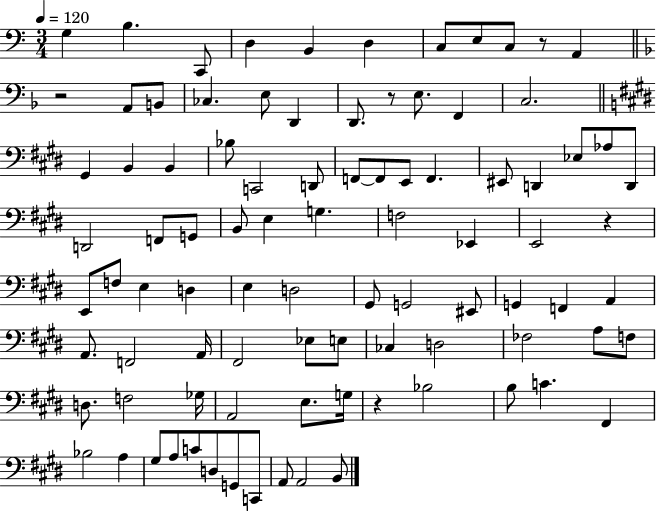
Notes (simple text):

G3/q B3/q. C2/e D3/q B2/q D3/q C3/e E3/e C3/e R/e A2/q R/h A2/e B2/e Cb3/q. E3/e D2/q D2/e. R/e E3/e. F2/q C3/h. G#2/q B2/q B2/q Bb3/e C2/h D2/e F2/e F2/e E2/e F2/q. E#2/e D2/q Eb3/e Ab3/e D2/e D2/h F2/e G2/e B2/e E3/q G3/q. F3/h Eb2/q E2/h R/q E2/e F3/e E3/q D3/q E3/q D3/h G#2/e G2/h E#2/e G2/q F2/q A2/q A2/e. F2/h A2/s F#2/h Eb3/e E3/e Cb3/q D3/h Fb3/h A3/e F3/e D3/e. F3/h Gb3/s A2/h E3/e. G3/s R/q Bb3/h B3/e C4/q. F#2/q Bb3/h A3/q G#3/e A3/e C4/e D3/e G2/e C2/e A2/e A2/h B2/e